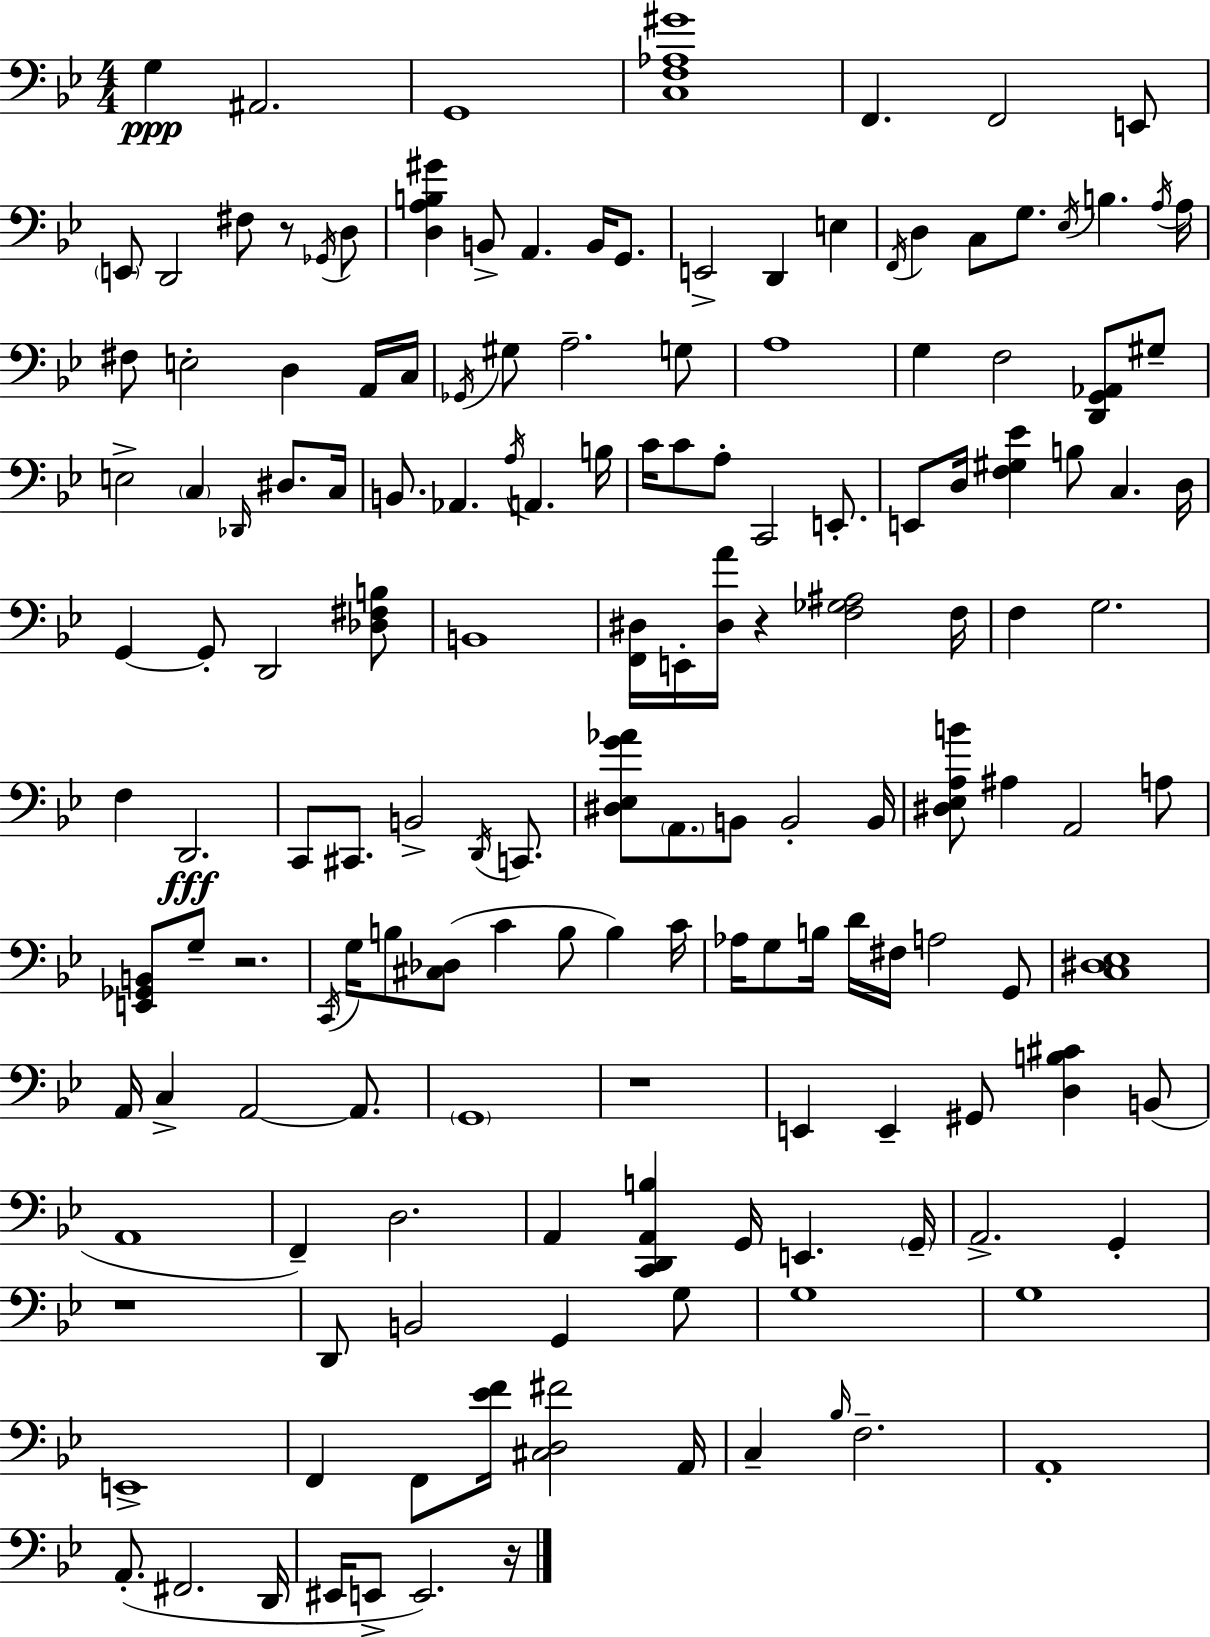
X:1
T:
M:4/4
L:1/8
K:Gm clef=bass
!ppp!G,2 ^A,,6 | G,,8 | [C,F,_A,^G]8 | F,,3 F,,4 =E,, |
=E,, D,,4 ^F, z {/_G,,/2} D, | [D,A,=B,^G]2 !accent!=B,, A,,3 =B,,/2 =G,,3/2 | !accent!=E,,4 D,,2 =E,2 | {/F,,/2} D,2 C, G,3/2 {/E,/2} =B,3 {/A,/2} A,/2 |
^F, .=E,4 D,2 A,,/2 C,/2 | {/_G,,/2} ^G, !tenuto!A,6 =G, | A,8 | G,2 F,4 [D,,G,,_A,,] !tenuto!^G, |
!accent!=E,4 C,2 {_D,,/2} ^D,3/2 C,/2 | =B,,3/2 _A,,3 {/=A,/2} =A,,3 =B,/2 | C/2 C .A, C,,4 .=E,,3/2 | =E,, D,/2 [F,^G,_E]2 =B, C,3 D,/2 |
G,,2- .G,, D,,4 [_D,^F,=B,] | =B,,8 | [F,,^D,]/2 .=E,,/2 [^D,A]/2 z2 [F,_G,^A,]4 F,/2 | F,2 G,6 |
F,2 !fff!D,,6 | C,, ^C,,3/2 !accent!=B,,4 {/D,,/2} =C,,3/2 | [^D,E,G_A] =A,,3/2 =B,, .=B,,4 =B,,/2 | [^D,E,A,=B] ^A,2 =A,,4 =A, |
[=E,,_G,,=B,,] !tenuto!=G, z6 | {/C,,/2} G,/2 =B, ([^C,_D,] =C2 =B, =B,2) =C/2 | _A,/2 G, =B,/2 D/2 ^F,/2 =A,4 G,, | [C,^D,E,]8 |
A,,/2 !accent!C,2 A,,4- A,,3/2 | G,,8 | z8 | =E,,2 !tenuto!=E,,2 ^G,, [D,=B,^C]2 (=B,, |
A,,8 | !tenuto!F,,2) D,6 | A,,2 [C,,D,,A,,=B,]2 G,,/2 =E,,3 !tenuto!G,,/2 | !accent!A,,6 .G,,2 |
z8 | D,, =B,,4 G,,2 G, | G,8 | G,8 |
!accent!=E,,8 | F,,2 F,, [EF]/2 [^C,D,^F]4 A,,/2 | !tenuto!C,2 {B,/2} !tenuto!F,6 | .A,,8 |
(.A,,3/2 ^F,,6 D,,/2 | ^E,,/2 !accent!=E,, =E,,6) z/2 |]